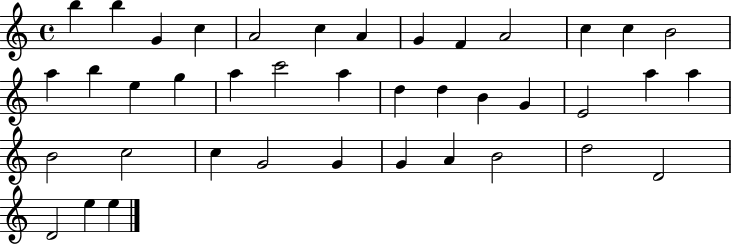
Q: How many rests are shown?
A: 0